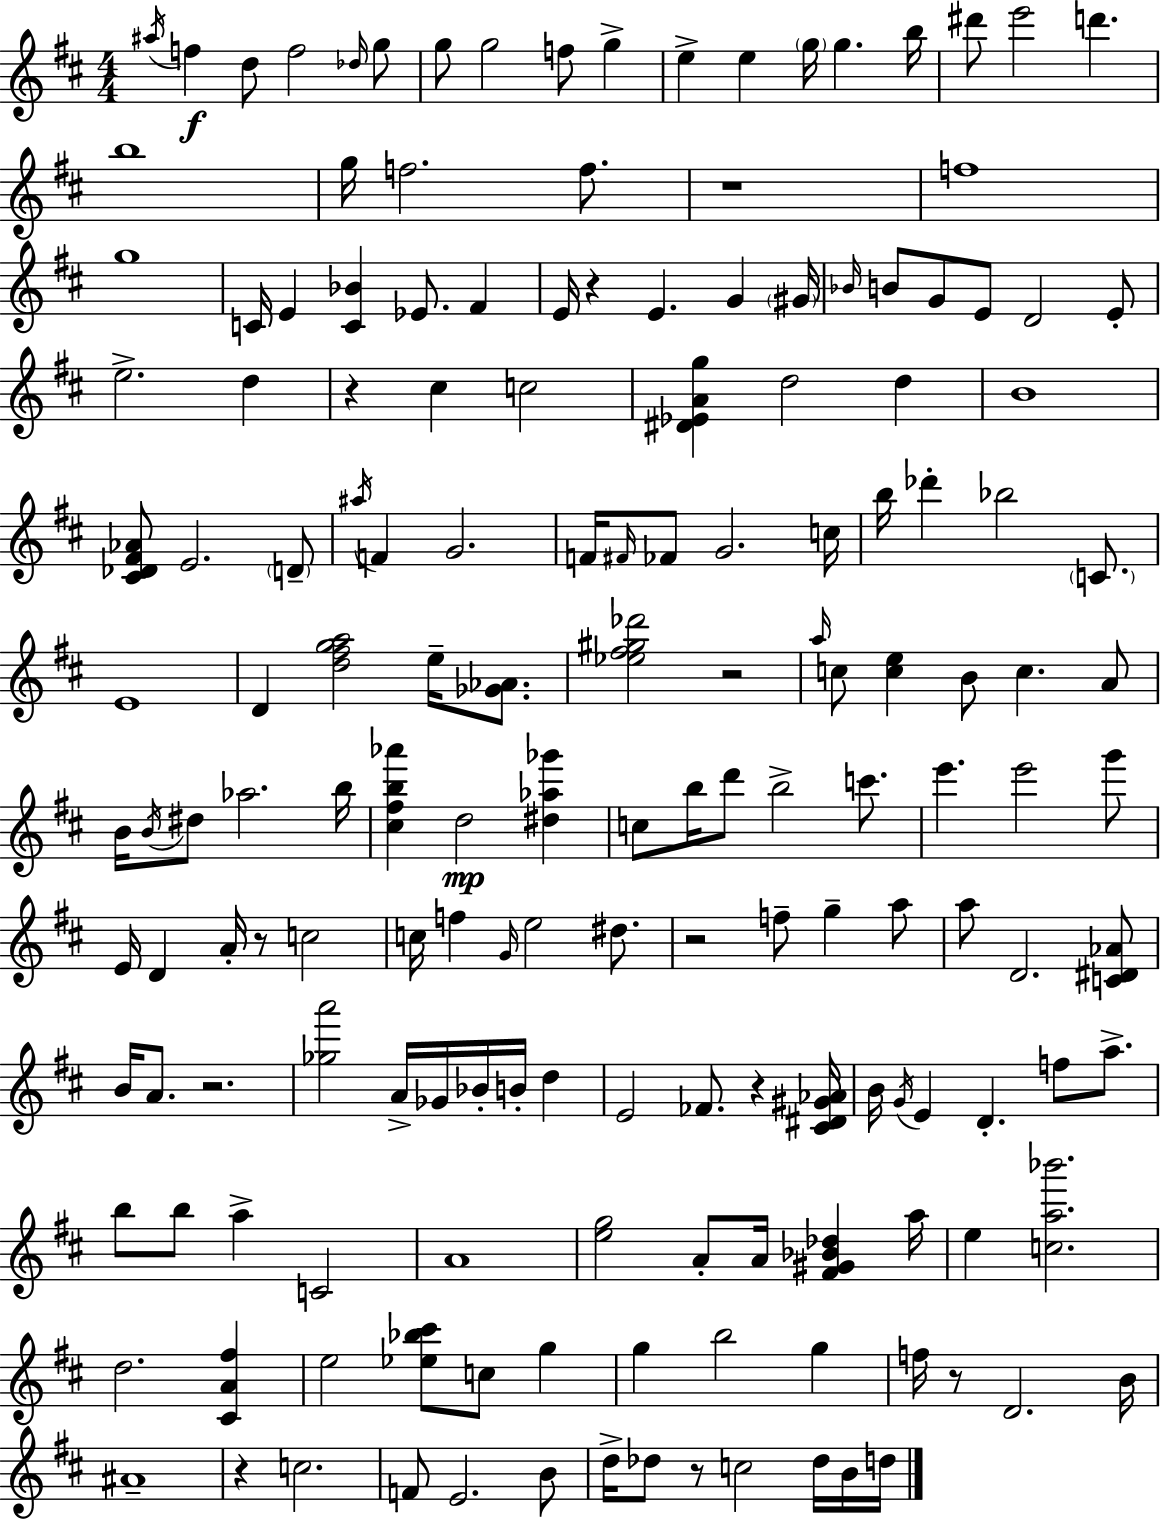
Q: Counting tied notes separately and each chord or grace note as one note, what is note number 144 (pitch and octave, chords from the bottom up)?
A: F5